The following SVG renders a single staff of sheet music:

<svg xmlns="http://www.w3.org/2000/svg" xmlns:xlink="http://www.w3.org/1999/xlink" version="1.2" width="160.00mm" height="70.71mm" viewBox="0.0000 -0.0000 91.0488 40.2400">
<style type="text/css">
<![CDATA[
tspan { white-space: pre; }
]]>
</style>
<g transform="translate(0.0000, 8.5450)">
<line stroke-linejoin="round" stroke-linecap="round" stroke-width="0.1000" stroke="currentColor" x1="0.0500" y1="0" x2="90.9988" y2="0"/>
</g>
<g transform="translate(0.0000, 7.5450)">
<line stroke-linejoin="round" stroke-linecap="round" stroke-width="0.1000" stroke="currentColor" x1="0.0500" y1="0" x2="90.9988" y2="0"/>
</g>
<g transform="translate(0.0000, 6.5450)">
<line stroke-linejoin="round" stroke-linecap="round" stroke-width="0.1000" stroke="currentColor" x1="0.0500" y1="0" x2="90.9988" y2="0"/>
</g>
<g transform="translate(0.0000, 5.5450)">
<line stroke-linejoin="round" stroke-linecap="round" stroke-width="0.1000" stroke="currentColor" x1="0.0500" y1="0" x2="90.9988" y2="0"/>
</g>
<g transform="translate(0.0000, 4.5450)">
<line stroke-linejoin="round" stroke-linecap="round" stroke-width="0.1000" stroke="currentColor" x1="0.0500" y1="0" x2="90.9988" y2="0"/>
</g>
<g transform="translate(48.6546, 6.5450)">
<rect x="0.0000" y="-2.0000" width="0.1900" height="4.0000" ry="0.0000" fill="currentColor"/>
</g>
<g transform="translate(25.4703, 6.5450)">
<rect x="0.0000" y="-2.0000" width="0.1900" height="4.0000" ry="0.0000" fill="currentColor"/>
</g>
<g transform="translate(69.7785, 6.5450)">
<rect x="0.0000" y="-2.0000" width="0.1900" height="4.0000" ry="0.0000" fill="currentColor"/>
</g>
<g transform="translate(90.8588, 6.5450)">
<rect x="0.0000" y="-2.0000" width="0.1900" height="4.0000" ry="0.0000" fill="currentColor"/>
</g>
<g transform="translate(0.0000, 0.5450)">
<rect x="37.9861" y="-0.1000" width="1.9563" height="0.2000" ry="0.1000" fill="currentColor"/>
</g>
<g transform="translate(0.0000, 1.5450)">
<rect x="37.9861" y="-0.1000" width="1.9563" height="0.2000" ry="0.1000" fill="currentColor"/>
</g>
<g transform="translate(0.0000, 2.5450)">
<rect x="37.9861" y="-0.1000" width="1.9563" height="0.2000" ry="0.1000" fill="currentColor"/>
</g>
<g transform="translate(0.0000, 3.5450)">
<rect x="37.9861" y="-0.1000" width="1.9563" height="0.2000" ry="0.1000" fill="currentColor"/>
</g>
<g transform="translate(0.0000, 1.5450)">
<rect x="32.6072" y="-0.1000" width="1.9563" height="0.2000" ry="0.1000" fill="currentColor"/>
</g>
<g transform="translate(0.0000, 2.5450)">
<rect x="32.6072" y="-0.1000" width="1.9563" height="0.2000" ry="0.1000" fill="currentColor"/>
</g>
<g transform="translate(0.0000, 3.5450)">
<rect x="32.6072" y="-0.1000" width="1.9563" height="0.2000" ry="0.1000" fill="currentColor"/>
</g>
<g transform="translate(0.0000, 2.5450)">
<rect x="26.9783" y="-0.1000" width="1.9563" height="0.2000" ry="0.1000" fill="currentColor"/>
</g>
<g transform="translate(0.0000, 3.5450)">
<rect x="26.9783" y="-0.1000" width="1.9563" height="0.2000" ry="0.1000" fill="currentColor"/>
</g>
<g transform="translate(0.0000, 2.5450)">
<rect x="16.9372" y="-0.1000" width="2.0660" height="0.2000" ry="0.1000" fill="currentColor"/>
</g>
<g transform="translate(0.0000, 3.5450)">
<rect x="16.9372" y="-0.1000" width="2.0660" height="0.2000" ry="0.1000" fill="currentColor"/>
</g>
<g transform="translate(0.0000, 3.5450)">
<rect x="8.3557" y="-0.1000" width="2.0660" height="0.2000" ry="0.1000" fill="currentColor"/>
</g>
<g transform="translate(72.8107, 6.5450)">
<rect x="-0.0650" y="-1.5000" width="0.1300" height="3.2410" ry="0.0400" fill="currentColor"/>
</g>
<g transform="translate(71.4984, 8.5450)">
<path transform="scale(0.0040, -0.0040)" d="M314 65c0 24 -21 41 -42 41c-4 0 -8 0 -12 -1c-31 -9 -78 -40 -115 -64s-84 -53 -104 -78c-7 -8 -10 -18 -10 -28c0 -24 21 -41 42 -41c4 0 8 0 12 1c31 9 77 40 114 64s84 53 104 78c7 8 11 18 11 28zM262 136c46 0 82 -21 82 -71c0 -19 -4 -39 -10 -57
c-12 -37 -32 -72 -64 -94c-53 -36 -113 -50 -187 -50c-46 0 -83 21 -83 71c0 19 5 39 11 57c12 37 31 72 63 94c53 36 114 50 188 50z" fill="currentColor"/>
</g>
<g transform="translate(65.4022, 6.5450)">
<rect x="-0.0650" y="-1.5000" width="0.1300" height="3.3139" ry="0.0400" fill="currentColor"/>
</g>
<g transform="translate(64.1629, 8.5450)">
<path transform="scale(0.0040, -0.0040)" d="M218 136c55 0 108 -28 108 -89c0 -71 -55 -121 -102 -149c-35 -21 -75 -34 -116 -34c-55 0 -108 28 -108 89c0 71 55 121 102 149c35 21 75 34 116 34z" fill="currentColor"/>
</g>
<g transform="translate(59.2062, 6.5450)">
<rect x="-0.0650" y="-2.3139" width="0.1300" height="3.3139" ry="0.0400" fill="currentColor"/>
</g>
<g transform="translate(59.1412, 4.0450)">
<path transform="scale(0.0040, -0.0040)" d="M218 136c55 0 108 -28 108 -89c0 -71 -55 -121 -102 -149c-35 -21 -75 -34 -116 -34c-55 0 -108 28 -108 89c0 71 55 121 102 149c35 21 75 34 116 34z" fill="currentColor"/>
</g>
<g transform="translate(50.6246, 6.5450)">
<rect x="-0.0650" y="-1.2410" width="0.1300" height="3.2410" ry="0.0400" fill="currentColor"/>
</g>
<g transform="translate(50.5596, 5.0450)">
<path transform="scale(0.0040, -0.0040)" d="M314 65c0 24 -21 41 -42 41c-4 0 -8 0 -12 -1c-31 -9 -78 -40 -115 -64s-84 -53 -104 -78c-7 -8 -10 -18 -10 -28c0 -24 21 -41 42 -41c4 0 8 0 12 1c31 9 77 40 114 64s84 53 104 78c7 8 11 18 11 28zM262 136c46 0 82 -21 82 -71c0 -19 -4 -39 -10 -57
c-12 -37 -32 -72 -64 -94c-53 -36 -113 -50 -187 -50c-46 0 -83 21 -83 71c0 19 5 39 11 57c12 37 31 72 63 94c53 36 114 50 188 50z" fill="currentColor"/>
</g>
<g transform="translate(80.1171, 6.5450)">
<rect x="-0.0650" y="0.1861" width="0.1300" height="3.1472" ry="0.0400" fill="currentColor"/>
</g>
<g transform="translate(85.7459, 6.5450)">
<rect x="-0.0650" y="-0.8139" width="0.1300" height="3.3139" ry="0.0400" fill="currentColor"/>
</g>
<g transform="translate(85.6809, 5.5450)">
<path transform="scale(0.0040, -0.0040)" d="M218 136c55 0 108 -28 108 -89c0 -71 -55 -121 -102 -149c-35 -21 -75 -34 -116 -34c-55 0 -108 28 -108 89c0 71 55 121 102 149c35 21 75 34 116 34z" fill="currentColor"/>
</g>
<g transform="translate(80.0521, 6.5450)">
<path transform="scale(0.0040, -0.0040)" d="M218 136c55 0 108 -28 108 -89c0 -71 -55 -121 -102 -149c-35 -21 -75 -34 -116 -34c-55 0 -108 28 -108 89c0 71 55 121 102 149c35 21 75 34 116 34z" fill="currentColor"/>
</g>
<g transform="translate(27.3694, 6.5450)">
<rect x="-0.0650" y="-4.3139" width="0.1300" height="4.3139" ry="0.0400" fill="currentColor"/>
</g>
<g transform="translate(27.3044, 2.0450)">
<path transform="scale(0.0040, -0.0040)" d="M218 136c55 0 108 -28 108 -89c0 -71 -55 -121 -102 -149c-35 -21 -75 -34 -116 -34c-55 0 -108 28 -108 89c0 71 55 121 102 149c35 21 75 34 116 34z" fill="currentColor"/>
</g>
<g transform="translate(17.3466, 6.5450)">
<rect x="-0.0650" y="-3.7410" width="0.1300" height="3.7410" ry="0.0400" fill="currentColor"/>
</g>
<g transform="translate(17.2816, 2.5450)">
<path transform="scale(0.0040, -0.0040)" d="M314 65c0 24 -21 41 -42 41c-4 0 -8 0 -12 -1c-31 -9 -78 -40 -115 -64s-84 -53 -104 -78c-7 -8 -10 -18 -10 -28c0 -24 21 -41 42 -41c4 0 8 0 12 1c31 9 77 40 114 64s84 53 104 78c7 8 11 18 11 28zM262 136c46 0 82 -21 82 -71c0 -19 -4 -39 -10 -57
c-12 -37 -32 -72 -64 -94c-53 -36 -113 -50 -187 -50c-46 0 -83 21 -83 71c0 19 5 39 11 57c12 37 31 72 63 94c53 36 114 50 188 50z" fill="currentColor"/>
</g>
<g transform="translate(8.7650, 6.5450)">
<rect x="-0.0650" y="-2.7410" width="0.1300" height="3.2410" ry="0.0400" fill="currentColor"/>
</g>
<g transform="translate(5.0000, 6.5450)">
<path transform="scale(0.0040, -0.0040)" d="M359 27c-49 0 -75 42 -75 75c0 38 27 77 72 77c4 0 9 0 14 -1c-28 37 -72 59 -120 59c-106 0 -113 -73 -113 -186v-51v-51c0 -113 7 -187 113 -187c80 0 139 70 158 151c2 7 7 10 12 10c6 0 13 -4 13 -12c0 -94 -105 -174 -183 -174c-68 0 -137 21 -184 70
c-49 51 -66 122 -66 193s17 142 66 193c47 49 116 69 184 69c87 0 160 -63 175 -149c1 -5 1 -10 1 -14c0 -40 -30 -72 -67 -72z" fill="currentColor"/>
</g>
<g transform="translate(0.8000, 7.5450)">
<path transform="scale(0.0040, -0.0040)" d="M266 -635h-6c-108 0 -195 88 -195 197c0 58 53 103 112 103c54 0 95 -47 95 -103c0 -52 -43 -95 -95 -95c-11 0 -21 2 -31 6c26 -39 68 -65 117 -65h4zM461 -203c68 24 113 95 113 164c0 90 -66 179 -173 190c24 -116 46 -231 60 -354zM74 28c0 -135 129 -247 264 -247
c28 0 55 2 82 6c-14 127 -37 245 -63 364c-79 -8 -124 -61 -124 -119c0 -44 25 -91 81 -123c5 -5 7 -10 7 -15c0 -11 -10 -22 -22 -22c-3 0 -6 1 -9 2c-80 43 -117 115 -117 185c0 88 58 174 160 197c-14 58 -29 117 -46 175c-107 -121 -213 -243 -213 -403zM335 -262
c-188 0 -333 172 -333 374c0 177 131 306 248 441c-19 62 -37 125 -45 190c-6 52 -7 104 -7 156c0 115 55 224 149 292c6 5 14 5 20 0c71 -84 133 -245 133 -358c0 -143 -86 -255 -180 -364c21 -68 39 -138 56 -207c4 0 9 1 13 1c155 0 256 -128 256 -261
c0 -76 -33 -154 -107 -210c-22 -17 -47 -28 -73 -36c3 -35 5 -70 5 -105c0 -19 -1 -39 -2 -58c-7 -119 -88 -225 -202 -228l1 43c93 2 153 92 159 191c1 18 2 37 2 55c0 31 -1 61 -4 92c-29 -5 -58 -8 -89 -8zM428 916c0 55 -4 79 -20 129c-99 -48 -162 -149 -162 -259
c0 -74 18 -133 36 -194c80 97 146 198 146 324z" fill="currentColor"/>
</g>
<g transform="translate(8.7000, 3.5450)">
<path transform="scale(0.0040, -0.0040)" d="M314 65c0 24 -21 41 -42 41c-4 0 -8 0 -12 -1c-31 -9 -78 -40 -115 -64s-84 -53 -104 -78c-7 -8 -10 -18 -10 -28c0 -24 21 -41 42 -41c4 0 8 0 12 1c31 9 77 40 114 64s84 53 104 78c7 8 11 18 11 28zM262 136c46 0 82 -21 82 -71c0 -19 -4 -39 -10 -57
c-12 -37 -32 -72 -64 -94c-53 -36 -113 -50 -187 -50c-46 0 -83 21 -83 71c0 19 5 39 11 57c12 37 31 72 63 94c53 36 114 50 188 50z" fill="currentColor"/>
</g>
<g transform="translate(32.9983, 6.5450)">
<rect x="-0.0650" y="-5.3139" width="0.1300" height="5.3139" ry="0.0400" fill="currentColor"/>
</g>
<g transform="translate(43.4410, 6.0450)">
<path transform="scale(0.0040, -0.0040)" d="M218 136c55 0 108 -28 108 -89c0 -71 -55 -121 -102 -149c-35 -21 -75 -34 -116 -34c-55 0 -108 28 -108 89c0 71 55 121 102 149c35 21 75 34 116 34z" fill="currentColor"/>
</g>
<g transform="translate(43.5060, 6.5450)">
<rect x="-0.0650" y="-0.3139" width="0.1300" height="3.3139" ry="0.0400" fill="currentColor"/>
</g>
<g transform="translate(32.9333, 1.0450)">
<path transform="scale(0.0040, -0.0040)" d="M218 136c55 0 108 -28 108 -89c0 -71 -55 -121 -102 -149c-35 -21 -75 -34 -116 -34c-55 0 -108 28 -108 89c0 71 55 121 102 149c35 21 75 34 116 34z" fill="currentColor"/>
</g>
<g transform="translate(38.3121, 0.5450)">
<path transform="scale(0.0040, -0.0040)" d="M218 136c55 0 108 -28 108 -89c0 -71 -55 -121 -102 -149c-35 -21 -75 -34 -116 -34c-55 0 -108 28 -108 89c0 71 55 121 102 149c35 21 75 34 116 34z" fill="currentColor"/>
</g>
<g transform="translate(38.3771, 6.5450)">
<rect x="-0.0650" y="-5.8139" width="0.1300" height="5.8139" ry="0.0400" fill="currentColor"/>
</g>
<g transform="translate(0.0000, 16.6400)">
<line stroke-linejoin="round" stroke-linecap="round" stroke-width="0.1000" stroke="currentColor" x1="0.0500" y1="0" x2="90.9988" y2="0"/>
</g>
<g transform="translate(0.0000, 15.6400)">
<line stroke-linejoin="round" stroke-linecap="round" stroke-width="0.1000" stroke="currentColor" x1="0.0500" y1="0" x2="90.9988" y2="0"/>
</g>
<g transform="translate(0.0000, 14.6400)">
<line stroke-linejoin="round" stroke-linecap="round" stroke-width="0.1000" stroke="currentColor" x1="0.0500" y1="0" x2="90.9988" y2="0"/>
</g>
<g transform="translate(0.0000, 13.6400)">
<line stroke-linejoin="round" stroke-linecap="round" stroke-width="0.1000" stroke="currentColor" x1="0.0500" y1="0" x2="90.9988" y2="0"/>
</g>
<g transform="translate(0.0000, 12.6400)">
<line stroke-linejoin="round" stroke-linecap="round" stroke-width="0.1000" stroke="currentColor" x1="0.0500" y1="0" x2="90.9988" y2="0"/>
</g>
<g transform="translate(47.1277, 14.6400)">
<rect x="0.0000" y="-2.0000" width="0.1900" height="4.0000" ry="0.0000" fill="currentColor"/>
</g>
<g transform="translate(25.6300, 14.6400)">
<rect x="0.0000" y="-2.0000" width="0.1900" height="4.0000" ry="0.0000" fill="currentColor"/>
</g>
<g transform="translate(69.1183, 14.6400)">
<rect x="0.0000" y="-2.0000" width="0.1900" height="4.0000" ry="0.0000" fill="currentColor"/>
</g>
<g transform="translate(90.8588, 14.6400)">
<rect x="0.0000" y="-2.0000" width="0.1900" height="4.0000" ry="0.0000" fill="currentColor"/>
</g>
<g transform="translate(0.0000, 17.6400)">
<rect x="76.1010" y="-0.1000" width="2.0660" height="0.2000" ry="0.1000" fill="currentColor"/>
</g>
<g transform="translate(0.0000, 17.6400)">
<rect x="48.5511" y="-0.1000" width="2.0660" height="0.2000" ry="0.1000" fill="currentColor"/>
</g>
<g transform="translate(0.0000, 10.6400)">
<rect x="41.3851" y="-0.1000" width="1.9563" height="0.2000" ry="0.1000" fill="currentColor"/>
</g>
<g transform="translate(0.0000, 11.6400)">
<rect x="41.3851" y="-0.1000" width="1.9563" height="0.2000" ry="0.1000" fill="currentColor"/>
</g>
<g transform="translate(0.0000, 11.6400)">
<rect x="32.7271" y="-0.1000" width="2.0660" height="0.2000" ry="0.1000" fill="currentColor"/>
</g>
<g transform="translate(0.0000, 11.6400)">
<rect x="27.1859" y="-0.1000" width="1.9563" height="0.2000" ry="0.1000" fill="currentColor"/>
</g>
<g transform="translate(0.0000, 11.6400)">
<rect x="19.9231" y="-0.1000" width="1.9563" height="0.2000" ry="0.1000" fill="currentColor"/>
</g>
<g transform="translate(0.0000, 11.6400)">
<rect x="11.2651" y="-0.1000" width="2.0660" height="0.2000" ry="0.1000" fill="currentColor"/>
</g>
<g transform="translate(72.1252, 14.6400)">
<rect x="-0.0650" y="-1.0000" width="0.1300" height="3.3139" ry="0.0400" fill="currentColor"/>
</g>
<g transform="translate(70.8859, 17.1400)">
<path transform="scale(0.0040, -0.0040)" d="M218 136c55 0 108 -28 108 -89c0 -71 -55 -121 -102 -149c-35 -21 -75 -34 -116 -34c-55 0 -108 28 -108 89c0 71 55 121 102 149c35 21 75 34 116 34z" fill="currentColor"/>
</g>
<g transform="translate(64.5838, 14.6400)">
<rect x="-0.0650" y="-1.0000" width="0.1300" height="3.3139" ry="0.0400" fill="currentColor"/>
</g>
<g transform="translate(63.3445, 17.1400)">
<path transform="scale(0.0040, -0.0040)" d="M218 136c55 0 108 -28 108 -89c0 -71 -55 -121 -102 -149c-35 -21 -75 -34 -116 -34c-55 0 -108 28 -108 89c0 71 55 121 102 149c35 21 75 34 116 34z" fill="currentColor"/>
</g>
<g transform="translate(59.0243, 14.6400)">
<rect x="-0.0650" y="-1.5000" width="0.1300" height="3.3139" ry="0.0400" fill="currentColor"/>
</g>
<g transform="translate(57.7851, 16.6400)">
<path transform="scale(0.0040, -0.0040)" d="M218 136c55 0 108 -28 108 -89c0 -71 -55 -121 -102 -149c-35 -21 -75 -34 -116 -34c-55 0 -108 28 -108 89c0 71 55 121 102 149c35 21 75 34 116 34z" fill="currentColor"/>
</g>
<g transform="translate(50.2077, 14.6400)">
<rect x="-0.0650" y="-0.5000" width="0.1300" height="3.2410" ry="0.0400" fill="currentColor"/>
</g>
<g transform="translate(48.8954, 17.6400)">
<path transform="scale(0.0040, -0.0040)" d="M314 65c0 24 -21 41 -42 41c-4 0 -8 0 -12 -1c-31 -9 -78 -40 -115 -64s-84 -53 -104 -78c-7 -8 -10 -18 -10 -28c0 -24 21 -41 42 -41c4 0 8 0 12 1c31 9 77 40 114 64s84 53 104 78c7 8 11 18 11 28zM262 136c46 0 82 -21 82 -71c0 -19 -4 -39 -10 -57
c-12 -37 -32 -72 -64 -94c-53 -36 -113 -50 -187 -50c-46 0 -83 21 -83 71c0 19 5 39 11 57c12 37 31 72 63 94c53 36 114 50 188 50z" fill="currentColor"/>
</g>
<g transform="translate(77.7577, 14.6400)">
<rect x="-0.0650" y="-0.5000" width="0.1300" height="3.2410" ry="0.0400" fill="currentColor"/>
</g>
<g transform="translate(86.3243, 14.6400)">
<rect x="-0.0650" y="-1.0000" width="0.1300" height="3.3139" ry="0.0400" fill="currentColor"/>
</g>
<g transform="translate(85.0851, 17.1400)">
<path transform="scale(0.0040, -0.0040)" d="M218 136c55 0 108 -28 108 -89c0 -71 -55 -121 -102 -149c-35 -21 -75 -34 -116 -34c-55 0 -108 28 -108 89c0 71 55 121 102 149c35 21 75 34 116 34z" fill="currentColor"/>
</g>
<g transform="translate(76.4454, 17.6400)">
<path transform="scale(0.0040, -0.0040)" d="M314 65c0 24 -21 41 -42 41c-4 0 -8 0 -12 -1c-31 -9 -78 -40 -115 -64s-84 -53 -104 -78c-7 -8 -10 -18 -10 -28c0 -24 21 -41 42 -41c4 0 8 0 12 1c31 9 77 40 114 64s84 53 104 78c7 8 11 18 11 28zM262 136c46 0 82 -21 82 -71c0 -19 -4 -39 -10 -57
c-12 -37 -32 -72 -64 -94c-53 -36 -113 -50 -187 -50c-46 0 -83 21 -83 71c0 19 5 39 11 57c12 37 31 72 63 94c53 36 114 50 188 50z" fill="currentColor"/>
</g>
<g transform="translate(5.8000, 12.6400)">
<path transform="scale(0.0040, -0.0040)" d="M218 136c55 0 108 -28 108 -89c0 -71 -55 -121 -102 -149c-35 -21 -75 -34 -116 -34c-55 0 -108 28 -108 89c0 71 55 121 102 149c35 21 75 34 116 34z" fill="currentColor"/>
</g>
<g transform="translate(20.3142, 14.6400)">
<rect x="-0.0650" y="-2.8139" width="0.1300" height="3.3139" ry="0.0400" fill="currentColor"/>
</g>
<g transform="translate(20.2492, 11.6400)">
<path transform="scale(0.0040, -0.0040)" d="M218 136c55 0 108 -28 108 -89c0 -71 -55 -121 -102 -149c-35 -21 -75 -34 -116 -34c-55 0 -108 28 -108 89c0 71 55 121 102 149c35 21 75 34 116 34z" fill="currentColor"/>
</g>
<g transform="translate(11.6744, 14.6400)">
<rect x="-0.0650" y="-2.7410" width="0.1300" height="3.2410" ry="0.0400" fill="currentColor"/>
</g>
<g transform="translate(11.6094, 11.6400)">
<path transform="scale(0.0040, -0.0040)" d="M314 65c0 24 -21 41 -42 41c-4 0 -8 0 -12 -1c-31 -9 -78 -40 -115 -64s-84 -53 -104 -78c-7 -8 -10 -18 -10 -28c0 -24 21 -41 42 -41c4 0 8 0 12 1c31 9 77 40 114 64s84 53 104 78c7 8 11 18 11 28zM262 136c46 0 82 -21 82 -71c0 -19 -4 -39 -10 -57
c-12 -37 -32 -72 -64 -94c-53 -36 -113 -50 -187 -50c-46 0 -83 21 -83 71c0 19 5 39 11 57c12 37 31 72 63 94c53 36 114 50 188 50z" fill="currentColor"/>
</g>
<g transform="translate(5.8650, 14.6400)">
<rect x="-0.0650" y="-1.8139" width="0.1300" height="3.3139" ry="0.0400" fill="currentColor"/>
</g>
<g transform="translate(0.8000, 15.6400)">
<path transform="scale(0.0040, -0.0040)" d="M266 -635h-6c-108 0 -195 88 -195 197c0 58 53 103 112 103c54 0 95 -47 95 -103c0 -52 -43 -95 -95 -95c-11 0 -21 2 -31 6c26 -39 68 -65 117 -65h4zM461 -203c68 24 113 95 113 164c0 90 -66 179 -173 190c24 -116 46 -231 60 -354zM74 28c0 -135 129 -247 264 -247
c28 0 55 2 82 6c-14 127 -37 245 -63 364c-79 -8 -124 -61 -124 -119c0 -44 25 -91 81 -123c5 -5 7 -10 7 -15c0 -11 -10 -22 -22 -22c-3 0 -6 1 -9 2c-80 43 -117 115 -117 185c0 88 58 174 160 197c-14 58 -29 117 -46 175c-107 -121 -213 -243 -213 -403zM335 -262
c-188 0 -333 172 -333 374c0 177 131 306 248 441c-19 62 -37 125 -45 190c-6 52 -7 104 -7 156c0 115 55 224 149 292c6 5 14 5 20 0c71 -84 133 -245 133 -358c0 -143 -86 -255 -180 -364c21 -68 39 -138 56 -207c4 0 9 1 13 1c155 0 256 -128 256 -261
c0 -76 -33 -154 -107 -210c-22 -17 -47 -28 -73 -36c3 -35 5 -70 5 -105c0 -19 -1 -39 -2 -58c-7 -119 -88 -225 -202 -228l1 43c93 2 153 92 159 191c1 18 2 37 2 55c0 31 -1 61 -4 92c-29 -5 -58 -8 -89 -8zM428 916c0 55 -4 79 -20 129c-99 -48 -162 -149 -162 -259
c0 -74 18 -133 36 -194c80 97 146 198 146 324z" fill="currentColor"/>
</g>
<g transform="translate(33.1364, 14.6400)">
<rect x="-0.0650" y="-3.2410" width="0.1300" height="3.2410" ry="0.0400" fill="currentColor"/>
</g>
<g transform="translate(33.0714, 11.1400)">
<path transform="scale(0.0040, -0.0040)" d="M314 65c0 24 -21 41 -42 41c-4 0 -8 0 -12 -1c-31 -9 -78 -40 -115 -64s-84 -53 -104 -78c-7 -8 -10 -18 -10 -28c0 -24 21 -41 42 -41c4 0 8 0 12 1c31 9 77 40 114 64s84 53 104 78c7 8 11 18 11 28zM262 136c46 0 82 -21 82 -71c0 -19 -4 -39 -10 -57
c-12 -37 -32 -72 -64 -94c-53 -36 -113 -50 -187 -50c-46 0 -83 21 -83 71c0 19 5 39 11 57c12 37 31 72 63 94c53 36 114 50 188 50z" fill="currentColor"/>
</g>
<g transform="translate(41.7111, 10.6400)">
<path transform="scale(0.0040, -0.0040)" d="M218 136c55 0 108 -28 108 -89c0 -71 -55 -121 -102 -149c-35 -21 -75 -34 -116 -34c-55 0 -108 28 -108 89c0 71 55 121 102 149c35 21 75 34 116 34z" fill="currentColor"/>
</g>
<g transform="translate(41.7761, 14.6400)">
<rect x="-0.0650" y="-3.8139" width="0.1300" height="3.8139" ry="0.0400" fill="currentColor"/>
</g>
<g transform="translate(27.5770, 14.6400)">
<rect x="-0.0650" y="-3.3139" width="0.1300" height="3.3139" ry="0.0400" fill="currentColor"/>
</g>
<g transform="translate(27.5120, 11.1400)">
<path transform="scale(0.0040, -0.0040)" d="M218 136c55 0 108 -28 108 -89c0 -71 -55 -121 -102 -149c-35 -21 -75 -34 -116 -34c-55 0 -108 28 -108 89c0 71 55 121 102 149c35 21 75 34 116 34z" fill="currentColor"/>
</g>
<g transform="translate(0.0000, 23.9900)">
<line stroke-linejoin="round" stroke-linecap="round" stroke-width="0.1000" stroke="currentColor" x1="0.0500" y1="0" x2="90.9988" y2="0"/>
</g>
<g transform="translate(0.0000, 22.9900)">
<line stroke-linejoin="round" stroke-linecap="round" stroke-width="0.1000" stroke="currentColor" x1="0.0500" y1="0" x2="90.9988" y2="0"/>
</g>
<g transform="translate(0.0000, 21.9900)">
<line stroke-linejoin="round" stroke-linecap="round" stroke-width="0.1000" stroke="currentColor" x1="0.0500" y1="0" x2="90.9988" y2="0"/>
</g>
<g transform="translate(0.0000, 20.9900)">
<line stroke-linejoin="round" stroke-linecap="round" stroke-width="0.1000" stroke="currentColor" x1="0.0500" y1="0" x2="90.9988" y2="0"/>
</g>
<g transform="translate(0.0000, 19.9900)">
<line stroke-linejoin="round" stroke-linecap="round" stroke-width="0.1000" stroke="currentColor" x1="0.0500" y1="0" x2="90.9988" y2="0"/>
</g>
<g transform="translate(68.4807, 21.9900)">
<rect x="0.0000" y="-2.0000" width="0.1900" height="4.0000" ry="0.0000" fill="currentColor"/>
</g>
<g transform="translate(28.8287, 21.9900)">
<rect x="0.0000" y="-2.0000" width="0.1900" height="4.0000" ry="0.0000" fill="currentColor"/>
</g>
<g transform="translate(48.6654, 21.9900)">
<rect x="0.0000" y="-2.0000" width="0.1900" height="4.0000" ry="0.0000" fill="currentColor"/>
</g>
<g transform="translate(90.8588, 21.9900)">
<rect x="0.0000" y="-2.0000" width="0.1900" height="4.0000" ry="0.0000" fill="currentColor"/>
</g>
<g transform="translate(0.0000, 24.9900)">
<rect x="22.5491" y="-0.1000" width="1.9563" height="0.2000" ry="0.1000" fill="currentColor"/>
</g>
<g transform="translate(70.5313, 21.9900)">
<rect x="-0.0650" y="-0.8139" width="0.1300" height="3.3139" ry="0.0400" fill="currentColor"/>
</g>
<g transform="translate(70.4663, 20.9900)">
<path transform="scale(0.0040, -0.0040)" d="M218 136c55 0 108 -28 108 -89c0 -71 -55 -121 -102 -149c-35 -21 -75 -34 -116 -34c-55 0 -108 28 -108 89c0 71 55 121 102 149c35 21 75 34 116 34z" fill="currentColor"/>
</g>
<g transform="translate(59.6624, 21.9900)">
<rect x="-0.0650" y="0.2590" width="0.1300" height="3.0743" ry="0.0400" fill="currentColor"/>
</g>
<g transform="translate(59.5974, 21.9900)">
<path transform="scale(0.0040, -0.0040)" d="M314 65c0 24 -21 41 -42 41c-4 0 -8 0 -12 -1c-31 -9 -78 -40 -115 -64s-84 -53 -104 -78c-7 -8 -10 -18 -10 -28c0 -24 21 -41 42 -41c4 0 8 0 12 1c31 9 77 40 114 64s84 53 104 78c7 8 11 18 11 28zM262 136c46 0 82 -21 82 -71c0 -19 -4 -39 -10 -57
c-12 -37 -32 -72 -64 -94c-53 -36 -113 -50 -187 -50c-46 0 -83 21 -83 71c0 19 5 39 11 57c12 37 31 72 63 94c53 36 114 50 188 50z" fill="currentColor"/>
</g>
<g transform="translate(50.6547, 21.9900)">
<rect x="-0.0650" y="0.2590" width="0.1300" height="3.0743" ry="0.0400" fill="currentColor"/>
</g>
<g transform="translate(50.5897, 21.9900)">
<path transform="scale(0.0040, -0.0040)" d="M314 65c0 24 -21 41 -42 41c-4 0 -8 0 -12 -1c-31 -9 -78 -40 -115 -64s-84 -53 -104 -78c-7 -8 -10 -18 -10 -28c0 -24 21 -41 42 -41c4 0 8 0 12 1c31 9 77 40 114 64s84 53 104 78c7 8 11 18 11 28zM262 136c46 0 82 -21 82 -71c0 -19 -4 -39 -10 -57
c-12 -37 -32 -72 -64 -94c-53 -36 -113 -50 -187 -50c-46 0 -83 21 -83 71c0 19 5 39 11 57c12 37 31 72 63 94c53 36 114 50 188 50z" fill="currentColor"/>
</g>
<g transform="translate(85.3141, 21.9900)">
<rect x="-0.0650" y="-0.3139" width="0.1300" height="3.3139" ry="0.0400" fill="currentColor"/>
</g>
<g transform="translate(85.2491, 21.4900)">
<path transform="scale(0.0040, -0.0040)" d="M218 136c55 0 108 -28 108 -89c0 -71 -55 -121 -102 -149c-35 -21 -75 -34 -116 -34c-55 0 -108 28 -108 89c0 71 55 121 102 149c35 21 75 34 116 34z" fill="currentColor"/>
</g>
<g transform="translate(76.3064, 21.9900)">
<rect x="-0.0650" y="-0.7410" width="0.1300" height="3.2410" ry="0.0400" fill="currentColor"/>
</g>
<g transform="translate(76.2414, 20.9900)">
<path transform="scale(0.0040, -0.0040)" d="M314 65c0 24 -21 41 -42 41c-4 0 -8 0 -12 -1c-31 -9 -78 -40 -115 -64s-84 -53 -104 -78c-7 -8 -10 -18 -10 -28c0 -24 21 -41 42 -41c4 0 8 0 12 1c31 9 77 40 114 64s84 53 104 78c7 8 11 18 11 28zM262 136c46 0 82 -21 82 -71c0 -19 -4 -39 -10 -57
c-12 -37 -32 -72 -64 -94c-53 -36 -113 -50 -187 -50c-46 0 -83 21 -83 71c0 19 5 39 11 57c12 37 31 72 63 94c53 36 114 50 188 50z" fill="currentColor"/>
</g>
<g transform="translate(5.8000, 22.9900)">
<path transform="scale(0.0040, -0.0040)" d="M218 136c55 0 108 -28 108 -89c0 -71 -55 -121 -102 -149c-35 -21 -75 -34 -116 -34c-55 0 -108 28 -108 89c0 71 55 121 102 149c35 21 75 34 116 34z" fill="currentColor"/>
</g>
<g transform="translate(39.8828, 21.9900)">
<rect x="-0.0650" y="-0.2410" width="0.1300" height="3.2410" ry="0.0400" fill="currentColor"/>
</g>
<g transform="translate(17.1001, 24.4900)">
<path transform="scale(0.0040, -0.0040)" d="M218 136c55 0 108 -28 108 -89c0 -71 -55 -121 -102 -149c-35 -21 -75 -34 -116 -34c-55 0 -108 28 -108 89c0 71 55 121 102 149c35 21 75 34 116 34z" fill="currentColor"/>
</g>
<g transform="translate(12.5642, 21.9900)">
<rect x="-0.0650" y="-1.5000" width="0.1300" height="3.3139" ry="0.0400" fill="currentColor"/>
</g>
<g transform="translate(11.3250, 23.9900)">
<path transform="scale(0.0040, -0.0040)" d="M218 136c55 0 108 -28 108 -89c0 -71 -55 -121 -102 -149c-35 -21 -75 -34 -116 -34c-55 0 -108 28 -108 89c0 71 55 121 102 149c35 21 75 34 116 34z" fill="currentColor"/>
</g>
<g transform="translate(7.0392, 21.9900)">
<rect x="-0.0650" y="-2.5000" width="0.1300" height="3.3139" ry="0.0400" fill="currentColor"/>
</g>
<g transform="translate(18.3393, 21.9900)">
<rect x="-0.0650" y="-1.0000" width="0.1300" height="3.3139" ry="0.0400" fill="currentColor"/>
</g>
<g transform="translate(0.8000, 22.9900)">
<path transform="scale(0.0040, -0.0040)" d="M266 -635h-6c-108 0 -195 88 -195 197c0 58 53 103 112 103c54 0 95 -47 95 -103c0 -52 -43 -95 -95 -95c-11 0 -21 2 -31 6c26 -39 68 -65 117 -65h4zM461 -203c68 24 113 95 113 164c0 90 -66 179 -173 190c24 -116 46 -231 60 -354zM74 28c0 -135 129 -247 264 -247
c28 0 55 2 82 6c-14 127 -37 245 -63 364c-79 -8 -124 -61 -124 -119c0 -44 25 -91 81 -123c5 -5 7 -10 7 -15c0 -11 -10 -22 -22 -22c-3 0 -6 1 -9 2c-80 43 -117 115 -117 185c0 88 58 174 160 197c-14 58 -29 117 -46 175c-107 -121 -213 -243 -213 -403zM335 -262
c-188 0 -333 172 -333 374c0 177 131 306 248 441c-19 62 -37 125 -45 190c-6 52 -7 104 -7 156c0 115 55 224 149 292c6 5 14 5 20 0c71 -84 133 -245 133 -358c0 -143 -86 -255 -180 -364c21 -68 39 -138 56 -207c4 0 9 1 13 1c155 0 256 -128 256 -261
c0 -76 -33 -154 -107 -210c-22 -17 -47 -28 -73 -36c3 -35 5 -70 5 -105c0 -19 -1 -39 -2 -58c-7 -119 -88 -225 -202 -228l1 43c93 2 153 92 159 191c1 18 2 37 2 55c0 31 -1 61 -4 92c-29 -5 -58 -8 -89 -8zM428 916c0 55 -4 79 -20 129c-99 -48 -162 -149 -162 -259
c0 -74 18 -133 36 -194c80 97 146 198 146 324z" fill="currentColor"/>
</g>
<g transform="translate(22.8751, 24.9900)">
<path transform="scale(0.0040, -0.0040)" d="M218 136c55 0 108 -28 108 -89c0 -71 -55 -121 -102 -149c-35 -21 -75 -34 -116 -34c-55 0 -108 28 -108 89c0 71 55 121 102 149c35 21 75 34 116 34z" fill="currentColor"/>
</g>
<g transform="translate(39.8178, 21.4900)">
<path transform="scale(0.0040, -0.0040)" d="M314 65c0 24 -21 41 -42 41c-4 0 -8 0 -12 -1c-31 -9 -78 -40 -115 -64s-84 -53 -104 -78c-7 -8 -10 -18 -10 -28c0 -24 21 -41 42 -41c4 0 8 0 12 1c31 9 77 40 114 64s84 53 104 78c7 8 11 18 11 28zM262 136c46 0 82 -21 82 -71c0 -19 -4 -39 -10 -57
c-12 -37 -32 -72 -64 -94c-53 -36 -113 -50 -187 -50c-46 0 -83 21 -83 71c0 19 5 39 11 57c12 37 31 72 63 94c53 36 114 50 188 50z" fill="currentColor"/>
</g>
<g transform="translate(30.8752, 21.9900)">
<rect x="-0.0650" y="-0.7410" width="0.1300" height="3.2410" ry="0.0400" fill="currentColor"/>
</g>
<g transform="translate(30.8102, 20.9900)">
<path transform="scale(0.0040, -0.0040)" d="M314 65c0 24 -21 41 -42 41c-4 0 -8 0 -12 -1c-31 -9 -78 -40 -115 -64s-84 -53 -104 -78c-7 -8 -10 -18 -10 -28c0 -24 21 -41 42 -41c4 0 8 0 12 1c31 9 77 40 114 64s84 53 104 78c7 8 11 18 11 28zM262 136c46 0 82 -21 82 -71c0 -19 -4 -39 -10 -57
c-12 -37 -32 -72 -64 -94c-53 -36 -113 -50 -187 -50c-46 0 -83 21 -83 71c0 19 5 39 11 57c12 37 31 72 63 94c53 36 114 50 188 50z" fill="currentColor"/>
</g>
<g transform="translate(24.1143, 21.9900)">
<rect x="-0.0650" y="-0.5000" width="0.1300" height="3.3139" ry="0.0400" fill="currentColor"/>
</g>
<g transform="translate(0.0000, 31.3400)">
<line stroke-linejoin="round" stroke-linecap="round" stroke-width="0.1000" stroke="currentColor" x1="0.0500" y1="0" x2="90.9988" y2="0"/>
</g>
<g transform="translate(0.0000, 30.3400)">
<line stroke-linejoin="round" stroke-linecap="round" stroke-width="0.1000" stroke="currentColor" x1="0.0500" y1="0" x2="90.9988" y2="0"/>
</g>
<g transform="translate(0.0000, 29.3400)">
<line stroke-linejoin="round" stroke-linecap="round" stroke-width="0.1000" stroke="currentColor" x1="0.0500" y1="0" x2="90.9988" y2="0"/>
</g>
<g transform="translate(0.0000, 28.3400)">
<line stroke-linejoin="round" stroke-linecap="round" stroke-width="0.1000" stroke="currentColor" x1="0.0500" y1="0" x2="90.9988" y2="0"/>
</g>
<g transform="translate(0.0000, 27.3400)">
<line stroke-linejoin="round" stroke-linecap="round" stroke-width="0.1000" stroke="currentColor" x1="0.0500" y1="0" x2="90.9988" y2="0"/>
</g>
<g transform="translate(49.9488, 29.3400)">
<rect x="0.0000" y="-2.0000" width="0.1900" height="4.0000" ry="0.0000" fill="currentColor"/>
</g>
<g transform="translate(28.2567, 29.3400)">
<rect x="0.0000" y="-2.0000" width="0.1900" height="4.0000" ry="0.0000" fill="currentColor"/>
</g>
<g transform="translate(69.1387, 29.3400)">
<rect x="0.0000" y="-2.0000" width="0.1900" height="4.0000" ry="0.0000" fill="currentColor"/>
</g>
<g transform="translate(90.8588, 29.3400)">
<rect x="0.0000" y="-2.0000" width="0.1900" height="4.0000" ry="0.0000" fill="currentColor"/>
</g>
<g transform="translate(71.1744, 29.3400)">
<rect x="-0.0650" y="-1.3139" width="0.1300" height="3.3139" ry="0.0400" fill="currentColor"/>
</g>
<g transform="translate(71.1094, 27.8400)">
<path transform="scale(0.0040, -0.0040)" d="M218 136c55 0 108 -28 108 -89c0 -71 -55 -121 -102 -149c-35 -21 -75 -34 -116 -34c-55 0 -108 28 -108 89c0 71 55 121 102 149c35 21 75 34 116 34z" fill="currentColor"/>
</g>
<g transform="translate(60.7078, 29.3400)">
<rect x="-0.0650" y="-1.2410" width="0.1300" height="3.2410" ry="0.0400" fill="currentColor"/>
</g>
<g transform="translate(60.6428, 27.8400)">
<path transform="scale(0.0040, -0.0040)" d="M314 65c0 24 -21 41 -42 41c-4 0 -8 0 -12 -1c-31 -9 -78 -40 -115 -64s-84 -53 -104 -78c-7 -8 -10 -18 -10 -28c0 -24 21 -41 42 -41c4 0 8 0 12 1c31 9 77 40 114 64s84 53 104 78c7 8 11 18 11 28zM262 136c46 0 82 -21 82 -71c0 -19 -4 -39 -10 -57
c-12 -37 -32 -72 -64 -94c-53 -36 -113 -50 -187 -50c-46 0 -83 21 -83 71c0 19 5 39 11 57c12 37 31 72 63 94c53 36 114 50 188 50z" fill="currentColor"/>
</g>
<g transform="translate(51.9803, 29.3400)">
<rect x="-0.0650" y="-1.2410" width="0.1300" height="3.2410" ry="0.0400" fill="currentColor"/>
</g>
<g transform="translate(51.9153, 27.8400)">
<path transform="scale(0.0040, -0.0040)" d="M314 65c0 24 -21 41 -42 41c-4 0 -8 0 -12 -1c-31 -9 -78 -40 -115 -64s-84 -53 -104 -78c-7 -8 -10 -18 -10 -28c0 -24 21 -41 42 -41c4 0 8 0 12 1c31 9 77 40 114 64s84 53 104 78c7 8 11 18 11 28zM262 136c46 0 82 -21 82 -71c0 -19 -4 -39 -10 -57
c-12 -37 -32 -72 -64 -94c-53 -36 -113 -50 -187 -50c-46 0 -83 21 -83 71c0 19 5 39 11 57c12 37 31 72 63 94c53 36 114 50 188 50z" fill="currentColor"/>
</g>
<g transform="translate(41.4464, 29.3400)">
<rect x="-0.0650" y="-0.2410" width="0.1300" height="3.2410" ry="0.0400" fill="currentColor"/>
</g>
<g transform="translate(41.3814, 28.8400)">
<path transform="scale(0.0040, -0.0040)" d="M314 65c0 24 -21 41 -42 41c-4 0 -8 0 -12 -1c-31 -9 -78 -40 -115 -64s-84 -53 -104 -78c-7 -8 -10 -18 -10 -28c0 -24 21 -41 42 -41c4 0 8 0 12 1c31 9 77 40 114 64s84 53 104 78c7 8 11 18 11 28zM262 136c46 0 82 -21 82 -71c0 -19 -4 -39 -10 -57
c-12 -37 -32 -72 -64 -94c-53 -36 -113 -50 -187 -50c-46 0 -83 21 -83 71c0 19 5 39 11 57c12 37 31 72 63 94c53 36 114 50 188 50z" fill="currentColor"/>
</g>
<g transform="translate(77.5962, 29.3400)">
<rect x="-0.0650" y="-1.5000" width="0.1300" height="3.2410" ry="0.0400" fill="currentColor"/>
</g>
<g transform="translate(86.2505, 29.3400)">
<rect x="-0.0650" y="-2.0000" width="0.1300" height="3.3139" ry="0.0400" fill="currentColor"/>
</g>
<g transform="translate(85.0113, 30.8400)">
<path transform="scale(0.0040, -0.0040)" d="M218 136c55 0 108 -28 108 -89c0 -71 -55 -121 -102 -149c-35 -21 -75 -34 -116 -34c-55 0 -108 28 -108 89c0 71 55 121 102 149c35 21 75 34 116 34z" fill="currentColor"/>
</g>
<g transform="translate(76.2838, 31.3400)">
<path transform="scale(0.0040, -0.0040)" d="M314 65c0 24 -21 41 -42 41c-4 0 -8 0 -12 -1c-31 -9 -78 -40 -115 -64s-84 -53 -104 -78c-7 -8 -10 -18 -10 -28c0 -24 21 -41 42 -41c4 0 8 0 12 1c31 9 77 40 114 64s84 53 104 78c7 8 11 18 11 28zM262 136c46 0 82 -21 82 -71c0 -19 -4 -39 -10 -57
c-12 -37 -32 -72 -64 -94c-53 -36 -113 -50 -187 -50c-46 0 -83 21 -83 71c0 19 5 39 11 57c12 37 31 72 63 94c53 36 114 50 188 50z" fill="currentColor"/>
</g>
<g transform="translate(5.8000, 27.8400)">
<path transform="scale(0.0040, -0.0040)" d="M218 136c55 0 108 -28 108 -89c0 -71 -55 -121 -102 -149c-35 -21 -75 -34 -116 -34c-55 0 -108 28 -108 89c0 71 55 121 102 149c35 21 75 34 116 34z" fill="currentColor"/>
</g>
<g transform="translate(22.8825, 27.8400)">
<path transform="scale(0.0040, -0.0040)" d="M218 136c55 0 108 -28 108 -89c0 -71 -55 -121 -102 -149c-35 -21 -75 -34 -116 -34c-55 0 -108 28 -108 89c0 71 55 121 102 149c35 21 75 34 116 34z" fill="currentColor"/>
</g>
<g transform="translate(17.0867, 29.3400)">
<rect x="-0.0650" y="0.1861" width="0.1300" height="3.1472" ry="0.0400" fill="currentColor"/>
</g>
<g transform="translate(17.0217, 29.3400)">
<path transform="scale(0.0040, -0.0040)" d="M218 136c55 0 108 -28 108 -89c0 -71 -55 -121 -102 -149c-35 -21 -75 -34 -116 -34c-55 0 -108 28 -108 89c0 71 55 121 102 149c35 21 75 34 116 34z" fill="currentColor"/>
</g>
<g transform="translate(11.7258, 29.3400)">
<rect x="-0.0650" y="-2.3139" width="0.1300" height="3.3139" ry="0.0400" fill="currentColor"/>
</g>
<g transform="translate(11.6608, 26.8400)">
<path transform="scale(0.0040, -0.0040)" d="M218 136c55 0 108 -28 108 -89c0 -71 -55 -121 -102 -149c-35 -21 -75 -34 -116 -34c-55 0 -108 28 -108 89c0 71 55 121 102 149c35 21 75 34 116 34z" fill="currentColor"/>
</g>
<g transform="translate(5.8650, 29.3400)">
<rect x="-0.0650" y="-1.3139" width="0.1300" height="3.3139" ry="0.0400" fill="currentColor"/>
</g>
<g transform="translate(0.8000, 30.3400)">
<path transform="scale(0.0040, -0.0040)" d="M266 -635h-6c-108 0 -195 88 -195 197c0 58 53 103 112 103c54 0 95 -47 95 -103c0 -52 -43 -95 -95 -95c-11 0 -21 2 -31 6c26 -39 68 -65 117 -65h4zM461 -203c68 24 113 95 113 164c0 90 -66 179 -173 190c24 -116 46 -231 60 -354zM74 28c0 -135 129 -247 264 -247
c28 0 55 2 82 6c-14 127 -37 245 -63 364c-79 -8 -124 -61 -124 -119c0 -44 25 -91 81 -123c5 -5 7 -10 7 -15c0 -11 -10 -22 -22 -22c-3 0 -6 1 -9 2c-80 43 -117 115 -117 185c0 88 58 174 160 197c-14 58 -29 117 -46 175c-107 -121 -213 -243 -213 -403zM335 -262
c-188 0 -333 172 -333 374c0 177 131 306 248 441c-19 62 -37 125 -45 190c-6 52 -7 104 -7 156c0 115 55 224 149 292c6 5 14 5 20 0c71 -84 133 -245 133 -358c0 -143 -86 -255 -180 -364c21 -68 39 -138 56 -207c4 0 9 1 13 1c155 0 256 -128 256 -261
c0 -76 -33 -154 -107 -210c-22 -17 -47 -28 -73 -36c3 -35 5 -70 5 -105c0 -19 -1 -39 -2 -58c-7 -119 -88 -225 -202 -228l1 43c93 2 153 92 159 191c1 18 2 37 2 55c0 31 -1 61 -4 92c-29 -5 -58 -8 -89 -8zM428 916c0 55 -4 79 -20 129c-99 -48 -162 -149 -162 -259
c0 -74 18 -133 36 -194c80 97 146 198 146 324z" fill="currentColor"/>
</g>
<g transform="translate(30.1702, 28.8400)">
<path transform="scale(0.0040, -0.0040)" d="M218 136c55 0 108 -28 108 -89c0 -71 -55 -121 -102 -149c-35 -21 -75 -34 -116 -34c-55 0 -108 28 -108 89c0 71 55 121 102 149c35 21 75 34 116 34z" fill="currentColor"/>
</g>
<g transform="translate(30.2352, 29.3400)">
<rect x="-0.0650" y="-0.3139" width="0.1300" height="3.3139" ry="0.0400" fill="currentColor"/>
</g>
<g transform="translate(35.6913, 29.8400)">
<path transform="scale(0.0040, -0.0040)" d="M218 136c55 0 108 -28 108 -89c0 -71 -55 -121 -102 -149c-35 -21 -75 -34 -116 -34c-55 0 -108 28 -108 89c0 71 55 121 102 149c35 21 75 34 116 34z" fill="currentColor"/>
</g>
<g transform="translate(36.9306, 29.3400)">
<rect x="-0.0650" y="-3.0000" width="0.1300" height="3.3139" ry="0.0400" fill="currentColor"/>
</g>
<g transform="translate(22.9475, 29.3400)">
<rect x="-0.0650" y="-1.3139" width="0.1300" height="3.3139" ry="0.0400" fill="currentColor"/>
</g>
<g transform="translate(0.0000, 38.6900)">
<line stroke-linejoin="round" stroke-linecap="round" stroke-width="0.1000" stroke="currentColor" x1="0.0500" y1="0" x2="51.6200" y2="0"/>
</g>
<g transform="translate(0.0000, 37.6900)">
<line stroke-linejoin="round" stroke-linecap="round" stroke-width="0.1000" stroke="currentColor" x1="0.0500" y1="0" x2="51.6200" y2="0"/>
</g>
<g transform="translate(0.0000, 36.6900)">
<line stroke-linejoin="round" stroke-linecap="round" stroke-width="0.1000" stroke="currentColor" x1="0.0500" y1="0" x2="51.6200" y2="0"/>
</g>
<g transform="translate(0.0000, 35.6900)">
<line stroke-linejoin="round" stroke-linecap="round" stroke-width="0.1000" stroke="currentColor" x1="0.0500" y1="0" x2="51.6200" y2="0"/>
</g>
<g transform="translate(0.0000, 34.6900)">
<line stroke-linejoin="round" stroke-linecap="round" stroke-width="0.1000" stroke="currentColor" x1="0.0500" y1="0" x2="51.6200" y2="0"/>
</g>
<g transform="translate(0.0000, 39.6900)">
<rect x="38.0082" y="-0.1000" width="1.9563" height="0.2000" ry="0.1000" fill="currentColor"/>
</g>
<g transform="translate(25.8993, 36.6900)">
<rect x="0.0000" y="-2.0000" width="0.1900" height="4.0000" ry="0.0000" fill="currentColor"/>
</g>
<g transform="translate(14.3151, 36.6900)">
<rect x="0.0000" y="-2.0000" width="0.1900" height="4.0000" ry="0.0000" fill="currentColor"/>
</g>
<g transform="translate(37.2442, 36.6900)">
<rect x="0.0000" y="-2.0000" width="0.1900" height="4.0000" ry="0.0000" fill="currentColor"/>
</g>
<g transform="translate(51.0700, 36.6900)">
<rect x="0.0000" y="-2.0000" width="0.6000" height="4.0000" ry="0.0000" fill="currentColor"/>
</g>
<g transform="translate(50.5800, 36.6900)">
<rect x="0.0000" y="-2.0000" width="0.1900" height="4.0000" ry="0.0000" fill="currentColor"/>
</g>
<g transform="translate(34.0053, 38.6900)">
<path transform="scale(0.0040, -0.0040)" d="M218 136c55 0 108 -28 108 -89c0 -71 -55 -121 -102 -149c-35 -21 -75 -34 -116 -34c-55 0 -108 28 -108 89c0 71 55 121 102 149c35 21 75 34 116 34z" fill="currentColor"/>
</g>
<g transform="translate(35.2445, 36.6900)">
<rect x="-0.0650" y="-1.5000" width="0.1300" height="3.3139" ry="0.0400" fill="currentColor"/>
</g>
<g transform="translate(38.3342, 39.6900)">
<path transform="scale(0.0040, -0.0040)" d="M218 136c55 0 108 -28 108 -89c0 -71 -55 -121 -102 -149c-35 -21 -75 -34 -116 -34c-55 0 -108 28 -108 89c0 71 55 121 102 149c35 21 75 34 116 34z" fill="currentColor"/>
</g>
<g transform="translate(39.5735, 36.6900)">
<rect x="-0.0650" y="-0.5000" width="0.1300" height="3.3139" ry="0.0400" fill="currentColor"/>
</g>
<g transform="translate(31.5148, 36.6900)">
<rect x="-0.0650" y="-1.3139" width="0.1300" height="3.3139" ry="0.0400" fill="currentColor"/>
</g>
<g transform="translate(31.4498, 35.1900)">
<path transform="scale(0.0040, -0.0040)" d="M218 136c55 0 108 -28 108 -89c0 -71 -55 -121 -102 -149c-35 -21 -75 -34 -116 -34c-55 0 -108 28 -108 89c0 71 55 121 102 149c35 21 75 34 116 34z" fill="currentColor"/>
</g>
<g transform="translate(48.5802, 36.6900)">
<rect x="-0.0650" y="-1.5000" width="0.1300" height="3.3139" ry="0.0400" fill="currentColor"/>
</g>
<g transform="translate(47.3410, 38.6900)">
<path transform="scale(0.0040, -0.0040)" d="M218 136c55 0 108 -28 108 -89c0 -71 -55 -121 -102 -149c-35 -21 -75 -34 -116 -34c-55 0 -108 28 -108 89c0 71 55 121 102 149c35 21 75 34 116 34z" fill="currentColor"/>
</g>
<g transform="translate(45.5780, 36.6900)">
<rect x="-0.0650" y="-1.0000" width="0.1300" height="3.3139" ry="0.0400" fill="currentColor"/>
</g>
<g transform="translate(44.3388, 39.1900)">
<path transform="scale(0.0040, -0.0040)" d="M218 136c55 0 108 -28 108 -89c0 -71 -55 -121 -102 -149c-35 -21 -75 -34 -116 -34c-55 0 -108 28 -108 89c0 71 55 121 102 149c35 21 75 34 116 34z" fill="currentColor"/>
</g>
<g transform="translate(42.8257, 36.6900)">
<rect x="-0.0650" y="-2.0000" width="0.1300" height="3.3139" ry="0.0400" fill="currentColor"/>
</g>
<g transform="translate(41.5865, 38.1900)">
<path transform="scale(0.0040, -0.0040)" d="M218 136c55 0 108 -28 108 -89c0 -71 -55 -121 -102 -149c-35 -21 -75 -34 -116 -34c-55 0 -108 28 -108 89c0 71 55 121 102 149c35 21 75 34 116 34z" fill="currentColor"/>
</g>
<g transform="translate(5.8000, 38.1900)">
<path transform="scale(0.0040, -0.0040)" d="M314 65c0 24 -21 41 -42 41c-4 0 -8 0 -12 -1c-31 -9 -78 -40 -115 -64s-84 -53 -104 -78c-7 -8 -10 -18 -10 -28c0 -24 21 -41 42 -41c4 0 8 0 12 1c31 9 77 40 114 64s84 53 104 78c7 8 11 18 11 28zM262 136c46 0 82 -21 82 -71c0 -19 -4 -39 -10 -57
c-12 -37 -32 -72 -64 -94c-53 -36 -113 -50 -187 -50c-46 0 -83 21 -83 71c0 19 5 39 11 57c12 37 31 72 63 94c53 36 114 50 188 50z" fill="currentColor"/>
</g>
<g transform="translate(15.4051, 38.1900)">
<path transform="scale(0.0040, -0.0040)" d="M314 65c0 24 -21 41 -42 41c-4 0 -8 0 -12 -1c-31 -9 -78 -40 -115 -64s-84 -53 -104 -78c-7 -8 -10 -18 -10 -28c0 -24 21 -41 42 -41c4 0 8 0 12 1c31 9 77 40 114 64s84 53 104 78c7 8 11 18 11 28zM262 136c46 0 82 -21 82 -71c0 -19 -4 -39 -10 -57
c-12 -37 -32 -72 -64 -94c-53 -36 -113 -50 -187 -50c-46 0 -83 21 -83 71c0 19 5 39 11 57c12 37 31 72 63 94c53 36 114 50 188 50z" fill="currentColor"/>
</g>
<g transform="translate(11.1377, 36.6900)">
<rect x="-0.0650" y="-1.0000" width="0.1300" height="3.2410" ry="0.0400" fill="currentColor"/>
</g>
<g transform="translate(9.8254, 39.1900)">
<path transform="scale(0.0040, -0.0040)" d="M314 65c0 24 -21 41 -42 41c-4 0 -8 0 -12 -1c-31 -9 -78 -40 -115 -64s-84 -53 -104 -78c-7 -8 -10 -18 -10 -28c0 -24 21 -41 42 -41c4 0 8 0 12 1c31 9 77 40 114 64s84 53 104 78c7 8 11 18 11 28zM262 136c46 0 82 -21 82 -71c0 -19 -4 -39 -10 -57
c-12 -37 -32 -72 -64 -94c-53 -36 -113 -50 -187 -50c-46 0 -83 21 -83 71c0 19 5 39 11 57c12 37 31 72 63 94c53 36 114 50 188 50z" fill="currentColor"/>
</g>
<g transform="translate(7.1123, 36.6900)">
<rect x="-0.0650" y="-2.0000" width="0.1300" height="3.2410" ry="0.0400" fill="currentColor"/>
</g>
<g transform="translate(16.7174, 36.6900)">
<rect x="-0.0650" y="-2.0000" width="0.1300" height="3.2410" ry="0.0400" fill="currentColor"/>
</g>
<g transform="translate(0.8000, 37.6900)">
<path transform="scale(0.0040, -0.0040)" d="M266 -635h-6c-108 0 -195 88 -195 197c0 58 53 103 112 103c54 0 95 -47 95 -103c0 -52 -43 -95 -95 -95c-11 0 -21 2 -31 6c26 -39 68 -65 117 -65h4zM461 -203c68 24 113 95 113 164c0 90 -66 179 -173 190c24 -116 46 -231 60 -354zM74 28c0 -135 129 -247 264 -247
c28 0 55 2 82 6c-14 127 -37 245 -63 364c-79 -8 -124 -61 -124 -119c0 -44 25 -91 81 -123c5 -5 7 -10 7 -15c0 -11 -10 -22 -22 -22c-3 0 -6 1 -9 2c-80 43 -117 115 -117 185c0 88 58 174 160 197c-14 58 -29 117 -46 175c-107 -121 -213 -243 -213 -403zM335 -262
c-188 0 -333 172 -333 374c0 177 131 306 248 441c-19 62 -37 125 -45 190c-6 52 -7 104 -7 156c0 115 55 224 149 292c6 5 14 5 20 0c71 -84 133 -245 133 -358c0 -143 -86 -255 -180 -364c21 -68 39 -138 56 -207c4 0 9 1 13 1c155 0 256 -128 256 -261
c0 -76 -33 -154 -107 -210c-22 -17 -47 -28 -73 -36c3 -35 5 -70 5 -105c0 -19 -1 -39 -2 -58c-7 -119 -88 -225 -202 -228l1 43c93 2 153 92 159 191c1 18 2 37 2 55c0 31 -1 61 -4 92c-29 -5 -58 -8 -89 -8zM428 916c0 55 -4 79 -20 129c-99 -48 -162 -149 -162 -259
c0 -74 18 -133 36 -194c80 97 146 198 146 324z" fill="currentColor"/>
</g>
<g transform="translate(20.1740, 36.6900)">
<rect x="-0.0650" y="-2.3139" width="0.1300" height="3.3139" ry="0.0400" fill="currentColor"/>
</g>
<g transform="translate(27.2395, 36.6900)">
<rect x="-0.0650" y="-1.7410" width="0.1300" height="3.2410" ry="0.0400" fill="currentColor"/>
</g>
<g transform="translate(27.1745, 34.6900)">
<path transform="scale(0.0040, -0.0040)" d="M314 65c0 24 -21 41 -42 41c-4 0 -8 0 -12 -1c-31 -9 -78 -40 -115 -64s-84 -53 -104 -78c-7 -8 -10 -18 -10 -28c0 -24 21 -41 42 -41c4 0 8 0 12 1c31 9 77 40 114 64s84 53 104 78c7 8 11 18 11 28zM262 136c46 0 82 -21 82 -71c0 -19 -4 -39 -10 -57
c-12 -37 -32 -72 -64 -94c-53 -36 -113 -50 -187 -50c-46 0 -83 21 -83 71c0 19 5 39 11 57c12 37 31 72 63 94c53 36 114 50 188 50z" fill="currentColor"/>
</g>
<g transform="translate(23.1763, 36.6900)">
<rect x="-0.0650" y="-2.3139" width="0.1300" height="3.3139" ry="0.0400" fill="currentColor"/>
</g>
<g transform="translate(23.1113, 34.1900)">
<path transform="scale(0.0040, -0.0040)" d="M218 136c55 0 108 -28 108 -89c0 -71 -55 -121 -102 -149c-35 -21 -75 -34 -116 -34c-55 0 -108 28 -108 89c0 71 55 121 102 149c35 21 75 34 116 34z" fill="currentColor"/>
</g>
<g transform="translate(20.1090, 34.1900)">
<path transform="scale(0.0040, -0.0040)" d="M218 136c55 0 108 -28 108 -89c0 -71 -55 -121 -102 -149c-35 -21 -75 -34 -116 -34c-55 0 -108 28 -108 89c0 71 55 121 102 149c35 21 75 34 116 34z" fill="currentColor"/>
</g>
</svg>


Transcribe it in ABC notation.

X:1
T:
M:C
L:1/8
K:C
a4 c'4 | d'2 f'2 g'2 c2 | e4 g2 E2 | E4 B2 d2 |
f2 a4 a2 | b2 b4 c'2 | C4 E2 D2 | D2 C4 D2 |
G2 E2 D2 C2 | d4 c4 | B4 B4 | d2 d4 c2 |
e2 g2 B2 e2 | c2 A2 c4 | e4 e4 | e2 E4 F2 |
F4 D4 | F4 g2 g2 | f4 e2 E2 | C2 F2 D2 E2 |]